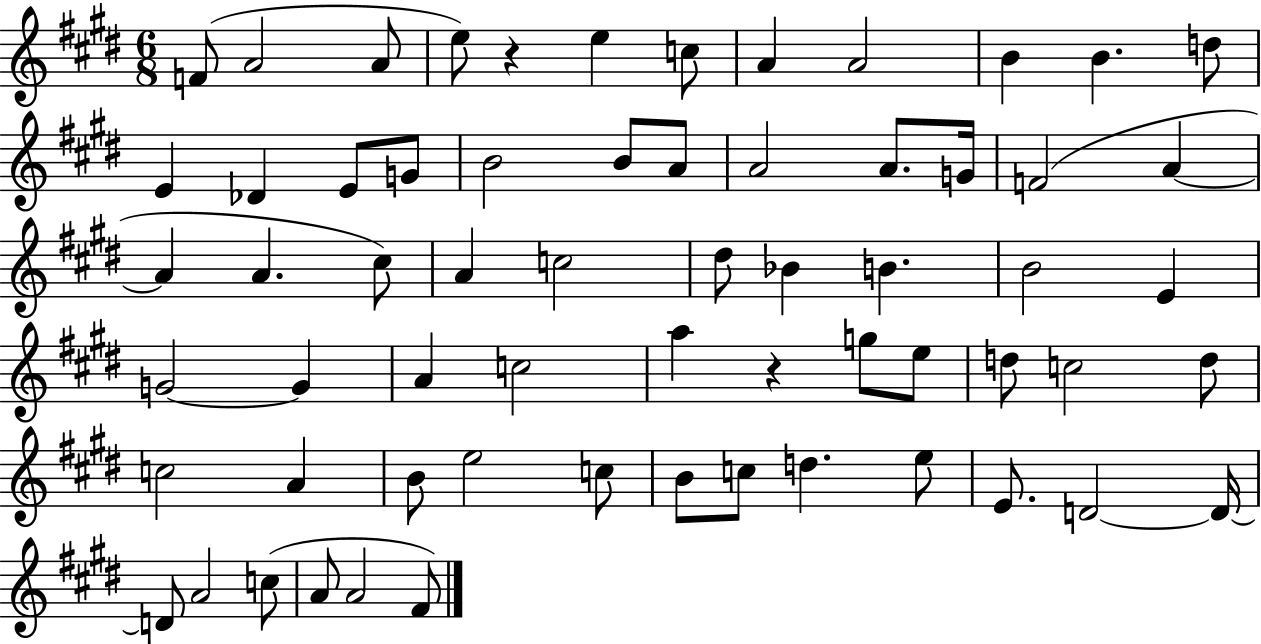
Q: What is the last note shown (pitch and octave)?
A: F#4